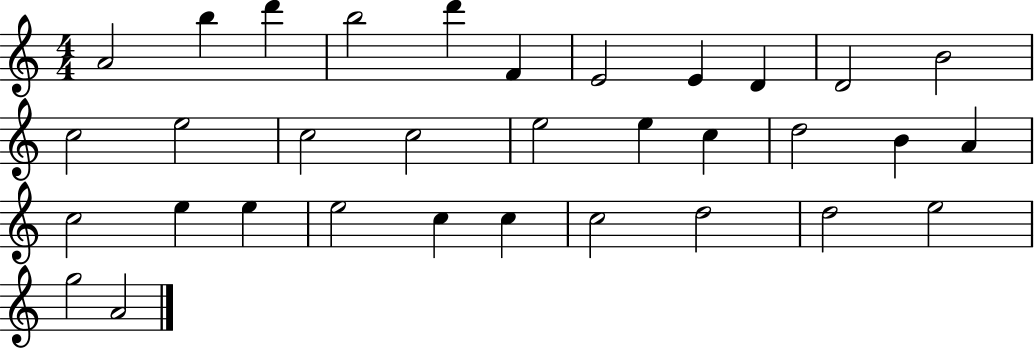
A4/h B5/q D6/q B5/h D6/q F4/q E4/h E4/q D4/q D4/h B4/h C5/h E5/h C5/h C5/h E5/h E5/q C5/q D5/h B4/q A4/q C5/h E5/q E5/q E5/h C5/q C5/q C5/h D5/h D5/h E5/h G5/h A4/h